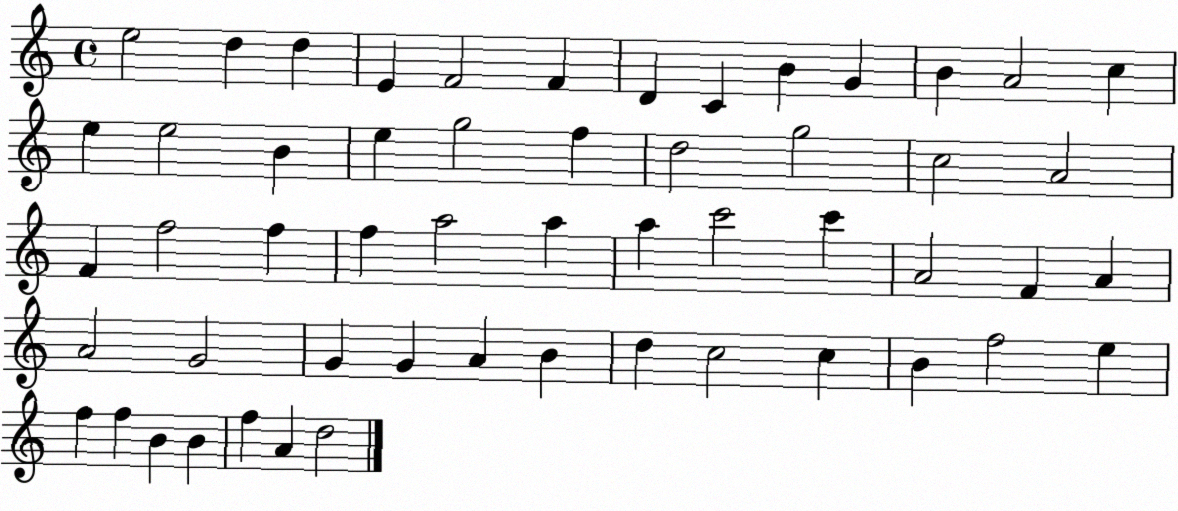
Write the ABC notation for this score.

X:1
T:
M:C
L:1/8
K:C
e4 d2 d2 | E2 F4 F2 | D2 C2 B2 G2 | B2 A4 c2 |
e2 e4 B2 | e2 g4 f2 | d4 g4 | c4 A4 |
F2 f4 f2 | f2 a4 a2 | a2 c'4 c'2 | A4 F2 A2 |
A4 G4 | G2 G2 A2 B2 | d2 c4 c2 | B2 f4 e2 |
f2 f2 B2 B2 | f2 A2 d4 |]